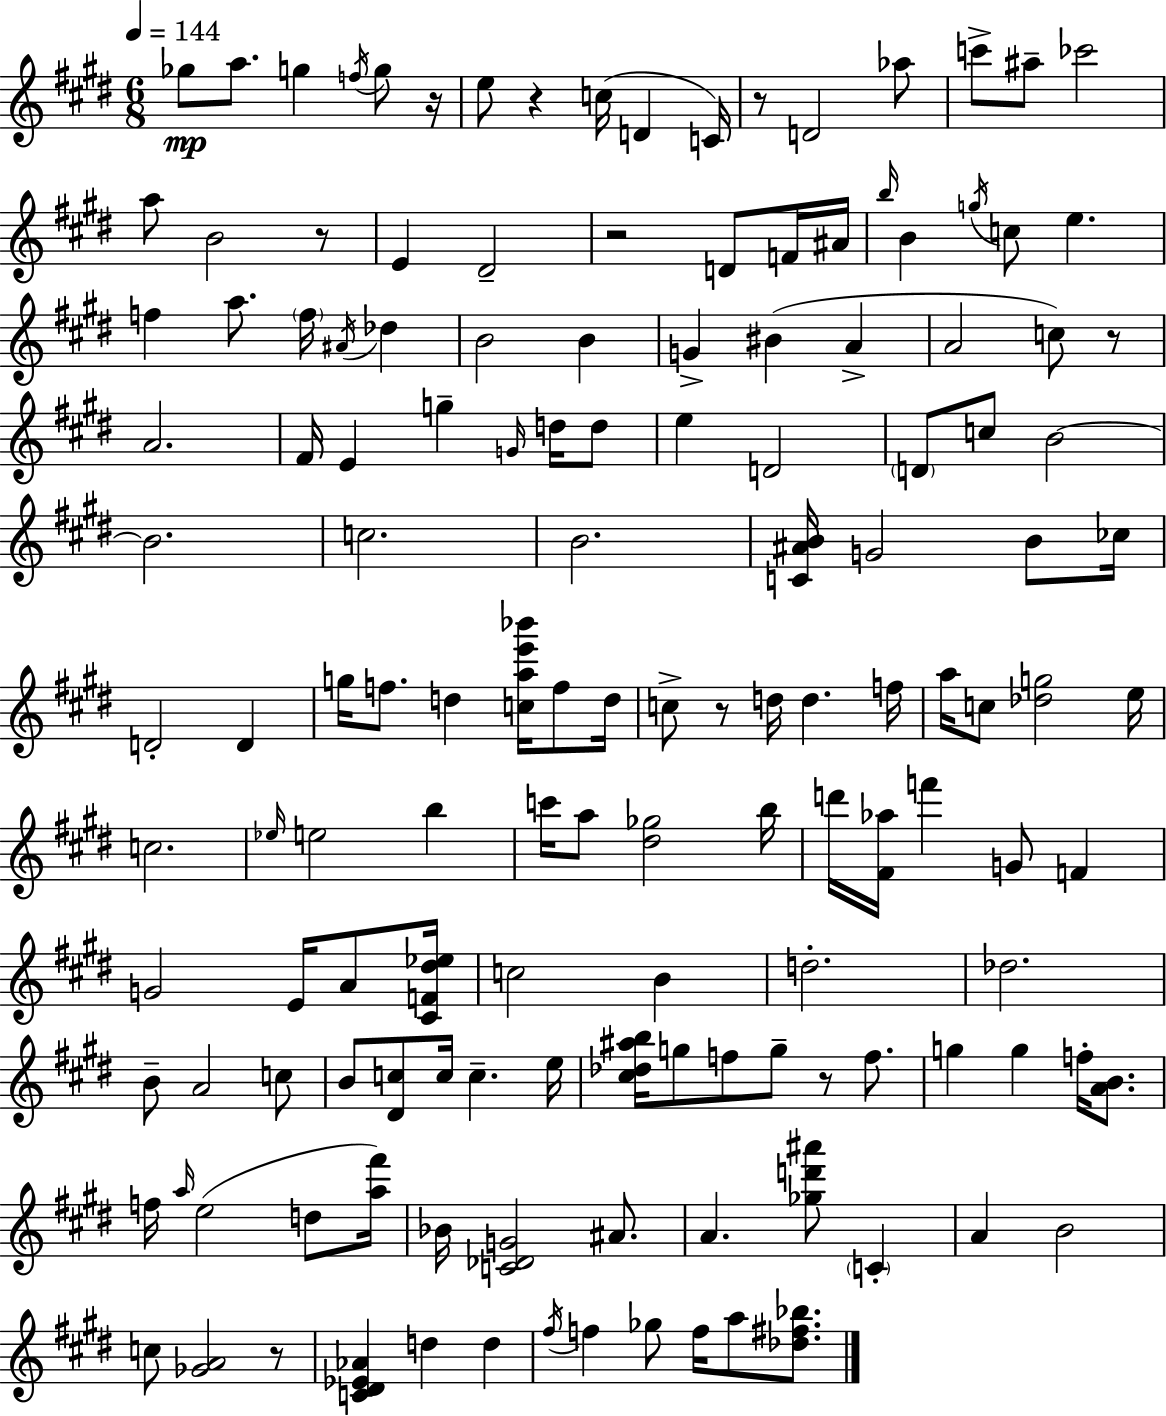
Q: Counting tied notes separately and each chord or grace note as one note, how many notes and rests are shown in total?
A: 144